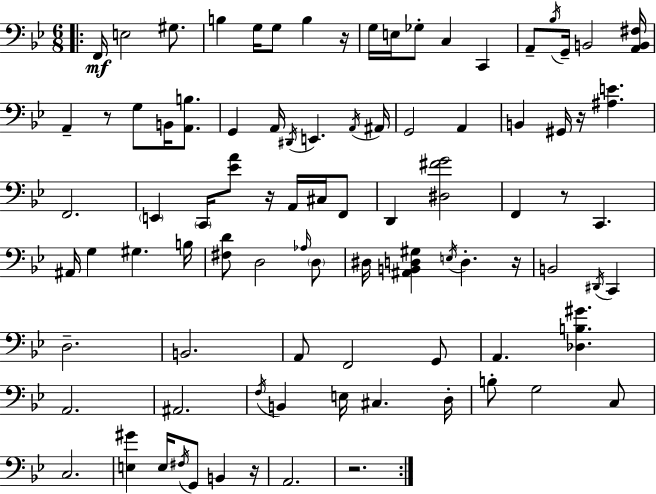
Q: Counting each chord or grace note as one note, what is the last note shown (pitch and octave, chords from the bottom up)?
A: A2